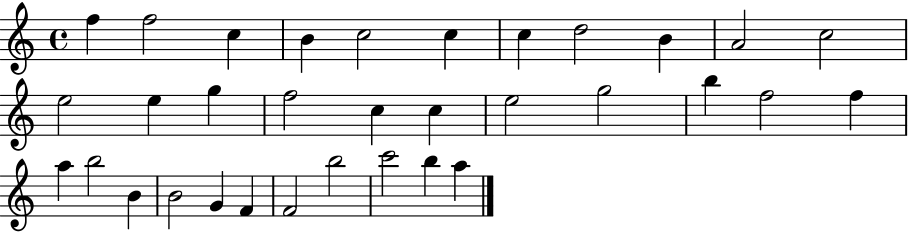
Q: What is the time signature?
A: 4/4